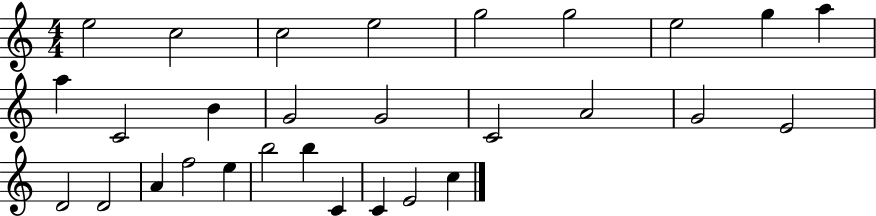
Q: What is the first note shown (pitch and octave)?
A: E5